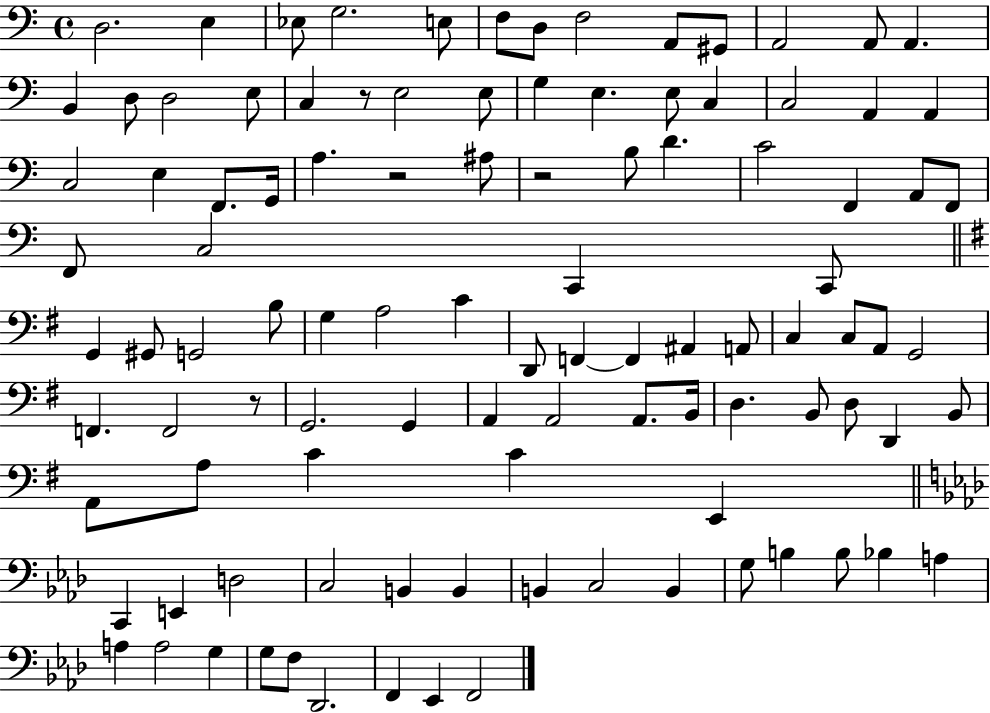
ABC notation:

X:1
T:
M:C
L:1/8
K:C clef=bass
D,6 E,2 | _E, G,6 =E, | F, D, F,4 A,, ^G,, | A,,4 A,, A,,3 |
B,,2 D, D,4 E, | C,2 z E,4 E, | G,2 E,3 E, C,2 | C,4 A,,2 A,,2 |
C,4 E,2 F,,3/2 G,,/2 | A,3 z4 ^A, | z4 B, D3 | C4 F,,2 A,, F,, |
F,, C,4 C,,2 C,, ||
K:G clef=bass
G,,2 ^G,, =G,,4 B, | G,2 A,4 C2 | D,, =F,,2- =F,,2 ^A,,2 =A,, | C,2 C, A,, G,,4 |
=F,,3 =F,,4 z | G,,6 G,,2 | A,,2 A,,4 A,,3/2 B,,/2 | D,3 B,, D, D,,2 B,, |
A,, A, C2 C2 E,,2 ||
K:Ab clef=bass
C,,2 =E,,2 =D,4 | C,4 =B,,2 =B,,2 | =B,,2 C,4 =B,,2 | G, =B,2 =B, _B,2 =A,2 |
=A,2 =A,4 G,2 | G, F, D,,6 | F,,2 E,,2 F,,4 |]